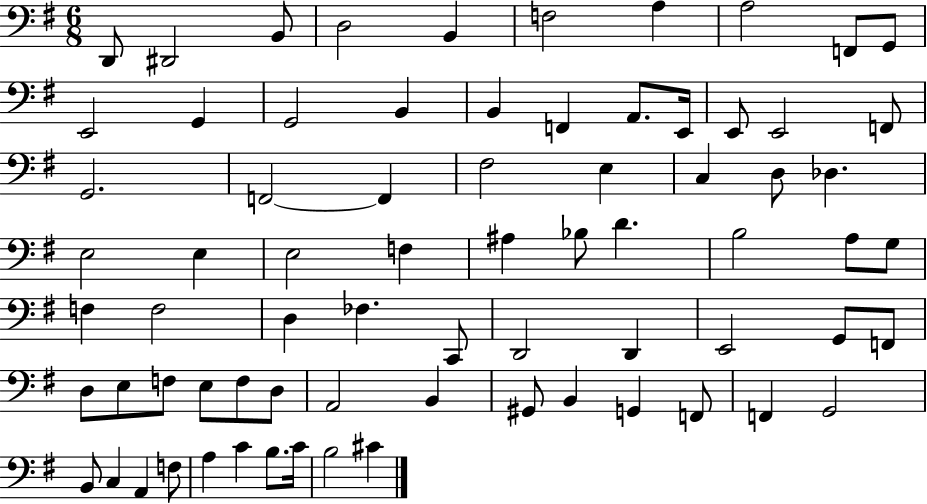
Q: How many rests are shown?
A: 0